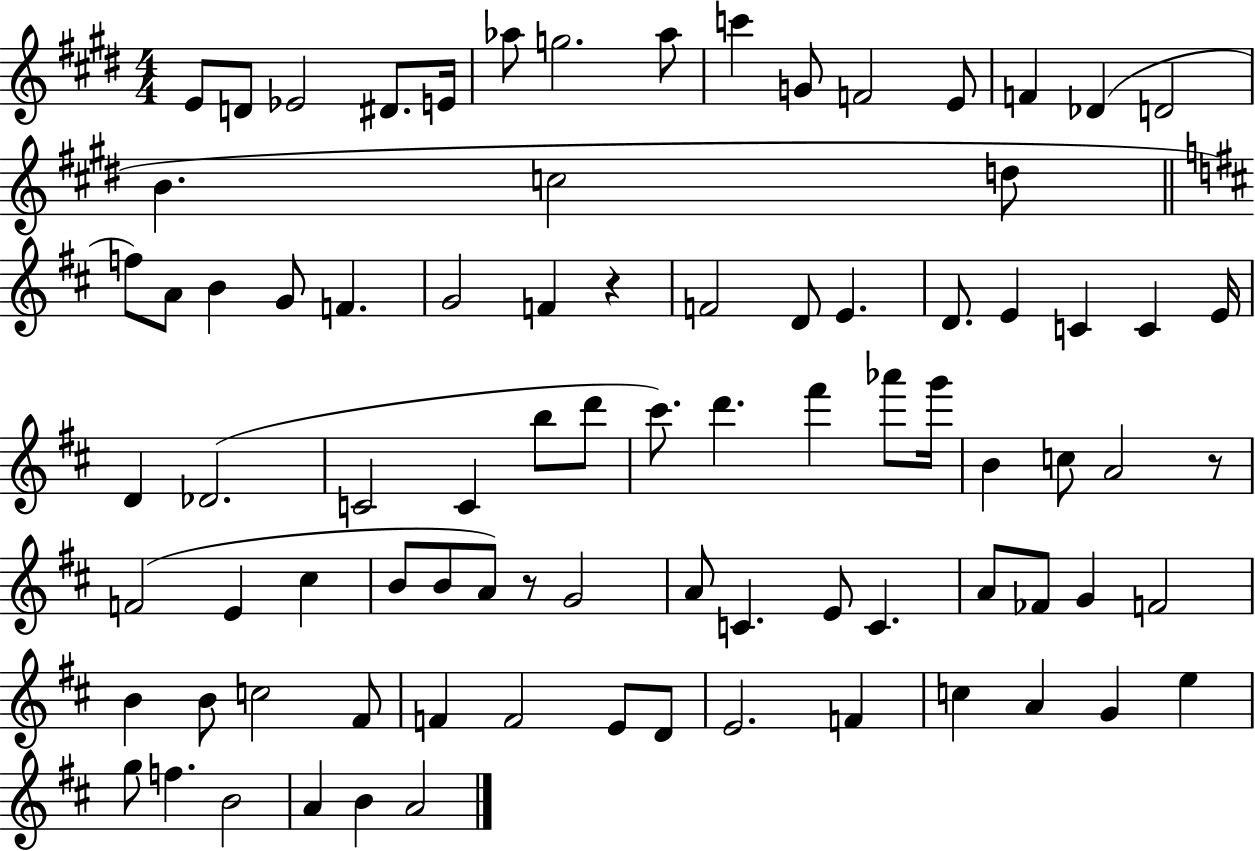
E4/e D4/e Eb4/h D#4/e. E4/s Ab5/e G5/h. Ab5/e C6/q G4/e F4/h E4/e F4/q Db4/q D4/h B4/q. C5/h D5/e F5/e A4/e B4/q G4/e F4/q. G4/h F4/q R/q F4/h D4/e E4/q. D4/e. E4/q C4/q C4/q E4/s D4/q Db4/h. C4/h C4/q B5/e D6/e C#6/e. D6/q. F#6/q Ab6/e G6/s B4/q C5/e A4/h R/e F4/h E4/q C#5/q B4/e B4/e A4/e R/e G4/h A4/e C4/q. E4/e C4/q. A4/e Fb4/e G4/q F4/h B4/q B4/e C5/h F#4/e F4/q F4/h E4/e D4/e E4/h. F4/q C5/q A4/q G4/q E5/q G5/e F5/q. B4/h A4/q B4/q A4/h